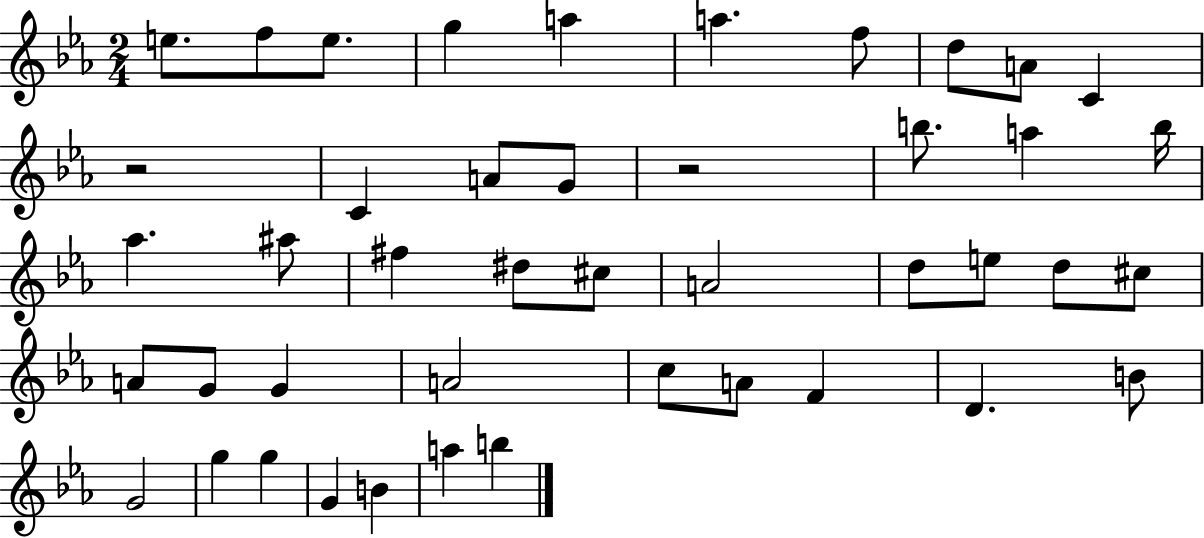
E5/e. F5/e E5/e. G5/q A5/q A5/q. F5/e D5/e A4/e C4/q R/h C4/q A4/e G4/e R/h B5/e. A5/q B5/s Ab5/q. A#5/e F#5/q D#5/e C#5/e A4/h D5/e E5/e D5/e C#5/e A4/e G4/e G4/q A4/h C5/e A4/e F4/q D4/q. B4/e G4/h G5/q G5/q G4/q B4/q A5/q B5/q